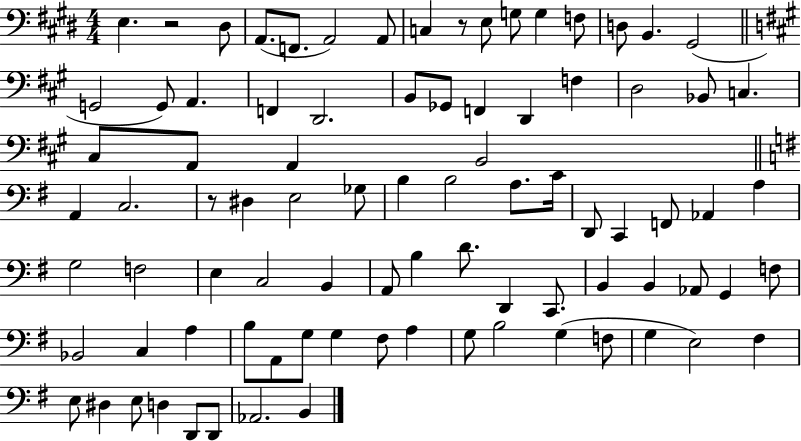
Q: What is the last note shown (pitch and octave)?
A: B2